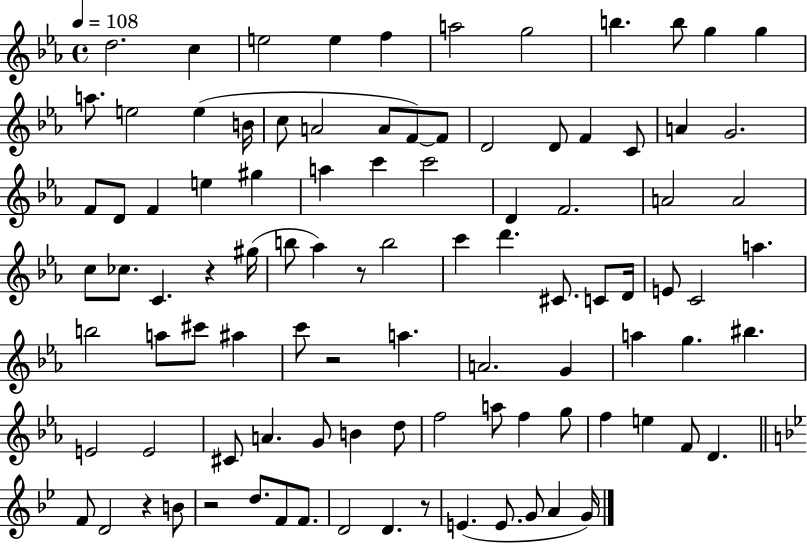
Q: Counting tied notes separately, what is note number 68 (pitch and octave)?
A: A4